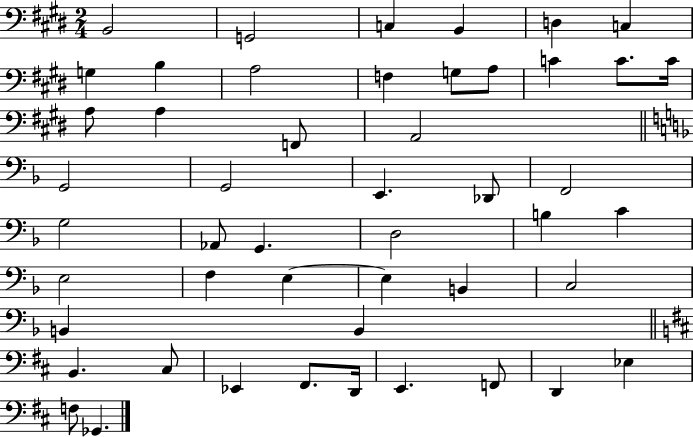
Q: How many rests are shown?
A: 0